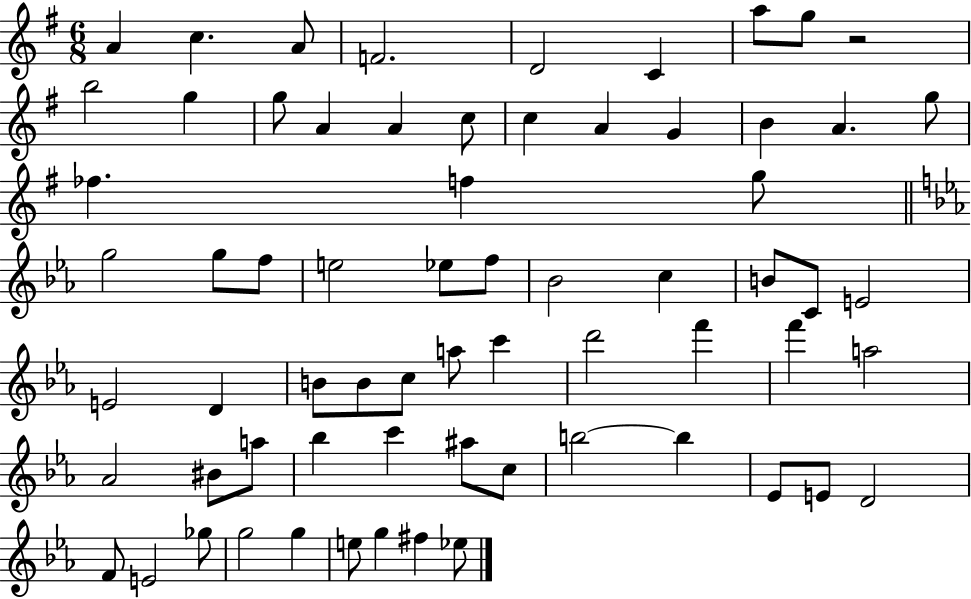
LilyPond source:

{
  \clef treble
  \numericTimeSignature
  \time 6/8
  \key g \major
  a'4 c''4. a'8 | f'2. | d'2 c'4 | a''8 g''8 r2 | \break b''2 g''4 | g''8 a'4 a'4 c''8 | c''4 a'4 g'4 | b'4 a'4. g''8 | \break fes''4. f''4 g''8 | \bar "||" \break \key ees \major g''2 g''8 f''8 | e''2 ees''8 f''8 | bes'2 c''4 | b'8 c'8 e'2 | \break e'2 d'4 | b'8 b'8 c''8 a''8 c'''4 | d'''2 f'''4 | f'''4 a''2 | \break aes'2 bis'8 a''8 | bes''4 c'''4 ais''8 c''8 | b''2~ b''4 | ees'8 e'8 d'2 | \break f'8 e'2 ges''8 | g''2 g''4 | e''8 g''4 fis''4 ees''8 | \bar "|."
}